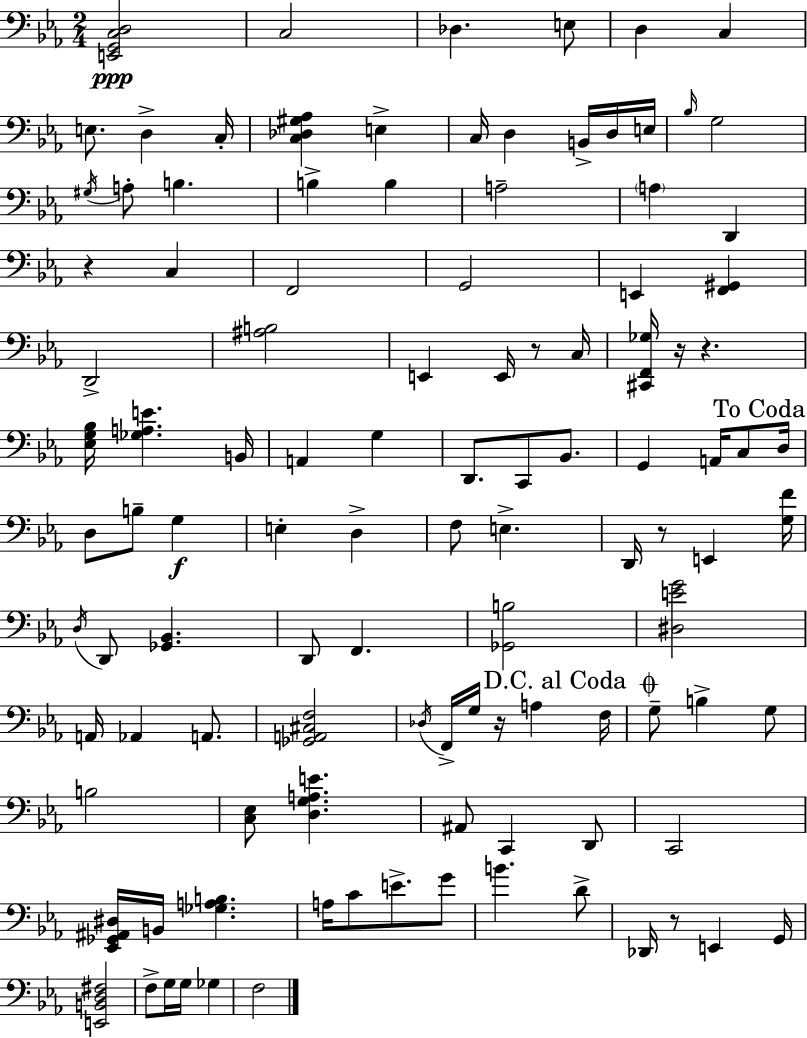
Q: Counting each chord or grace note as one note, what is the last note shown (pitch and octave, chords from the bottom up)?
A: F3